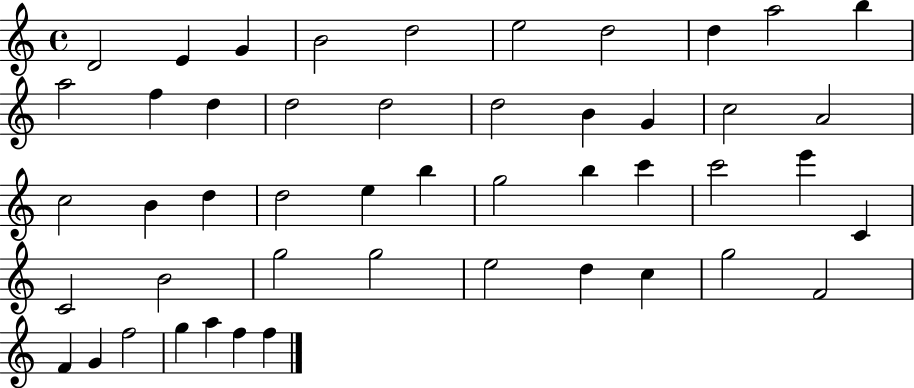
D4/h E4/q G4/q B4/h D5/h E5/h D5/h D5/q A5/h B5/q A5/h F5/q D5/q D5/h D5/h D5/h B4/q G4/q C5/h A4/h C5/h B4/q D5/q D5/h E5/q B5/q G5/h B5/q C6/q C6/h E6/q C4/q C4/h B4/h G5/h G5/h E5/h D5/q C5/q G5/h F4/h F4/q G4/q F5/h G5/q A5/q F5/q F5/q